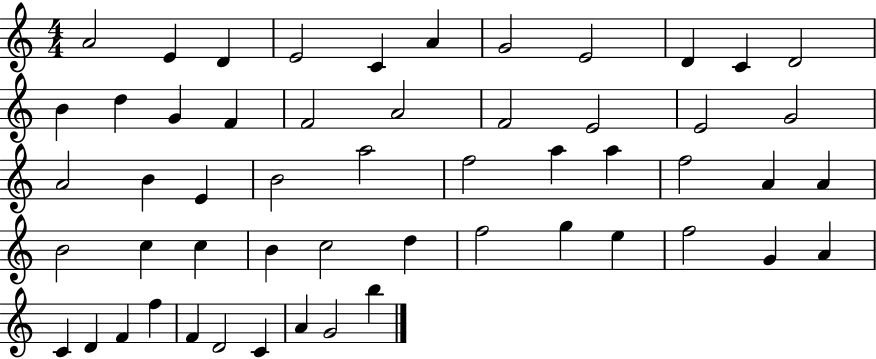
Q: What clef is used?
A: treble